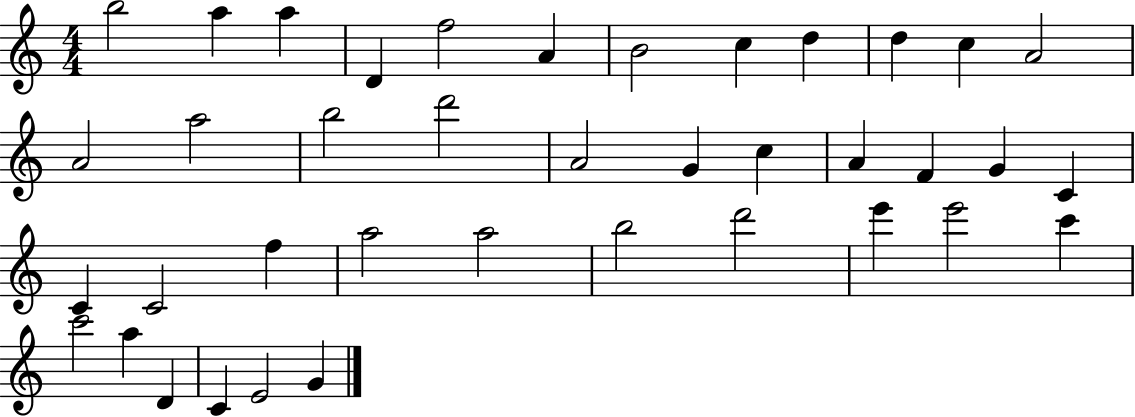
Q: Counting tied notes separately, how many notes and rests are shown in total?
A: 39